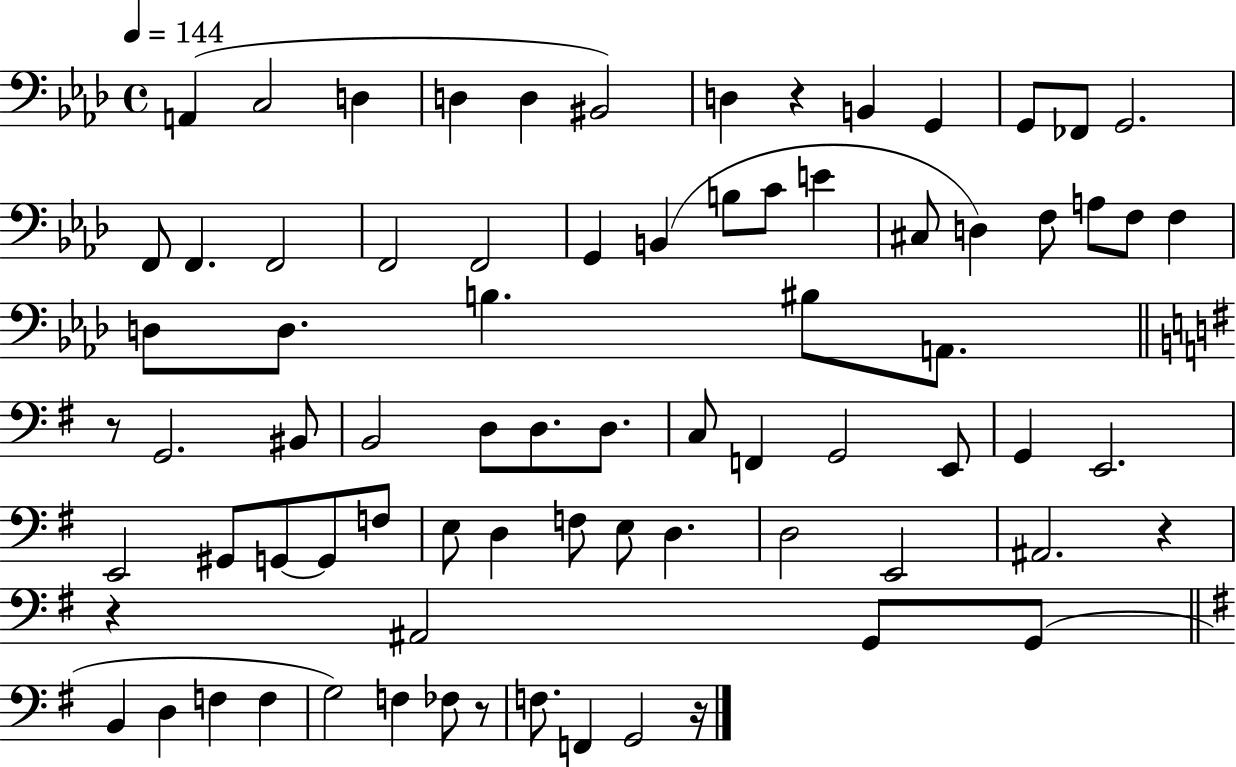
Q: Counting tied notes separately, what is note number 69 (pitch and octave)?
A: F3